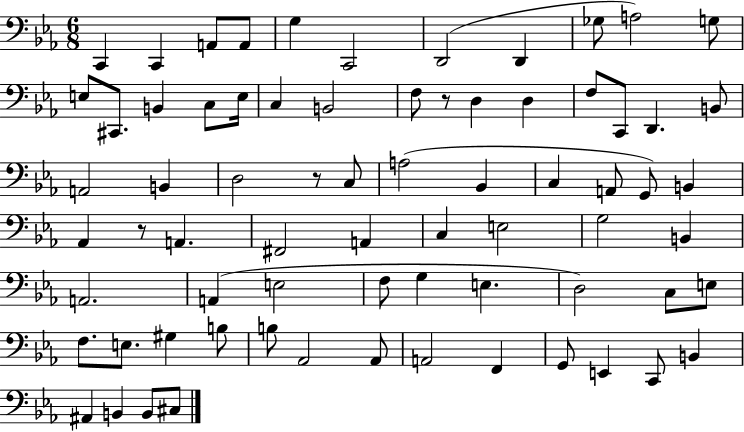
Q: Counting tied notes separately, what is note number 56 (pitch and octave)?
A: B3